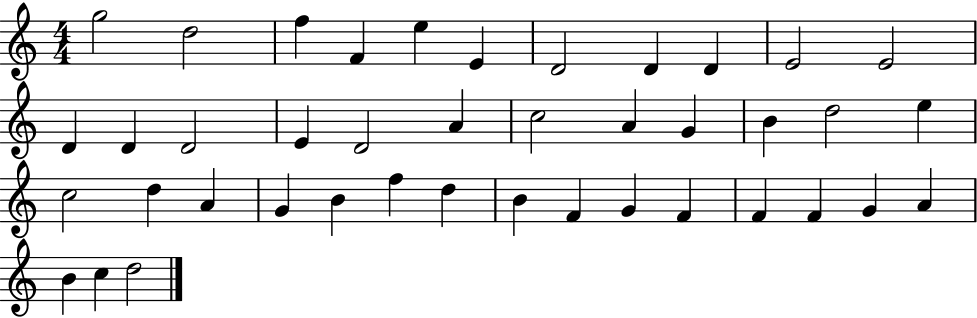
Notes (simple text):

G5/h D5/h F5/q F4/q E5/q E4/q D4/h D4/q D4/q E4/h E4/h D4/q D4/q D4/h E4/q D4/h A4/q C5/h A4/q G4/q B4/q D5/h E5/q C5/h D5/q A4/q G4/q B4/q F5/q D5/q B4/q F4/q G4/q F4/q F4/q F4/q G4/q A4/q B4/q C5/q D5/h